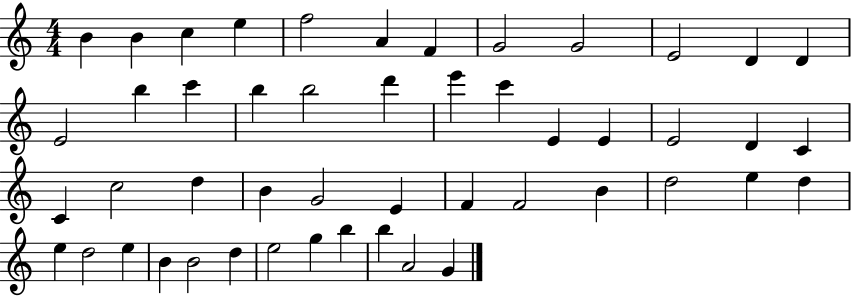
B4/q B4/q C5/q E5/q F5/h A4/q F4/q G4/h G4/h E4/h D4/q D4/q E4/h B5/q C6/q B5/q B5/h D6/q E6/q C6/q E4/q E4/q E4/h D4/q C4/q C4/q C5/h D5/q B4/q G4/h E4/q F4/q F4/h B4/q D5/h E5/q D5/q E5/q D5/h E5/q B4/q B4/h D5/q E5/h G5/q B5/q B5/q A4/h G4/q